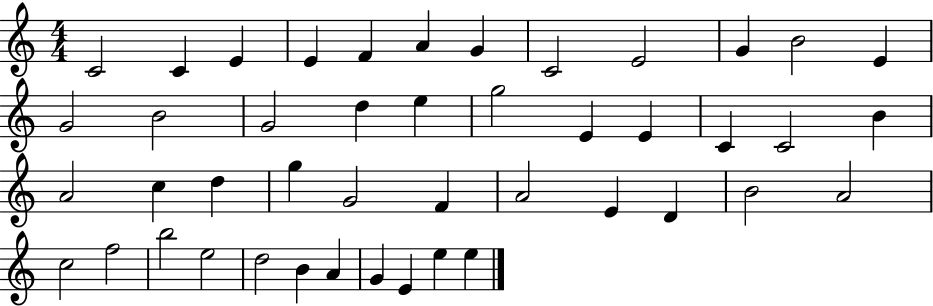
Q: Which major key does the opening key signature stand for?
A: C major